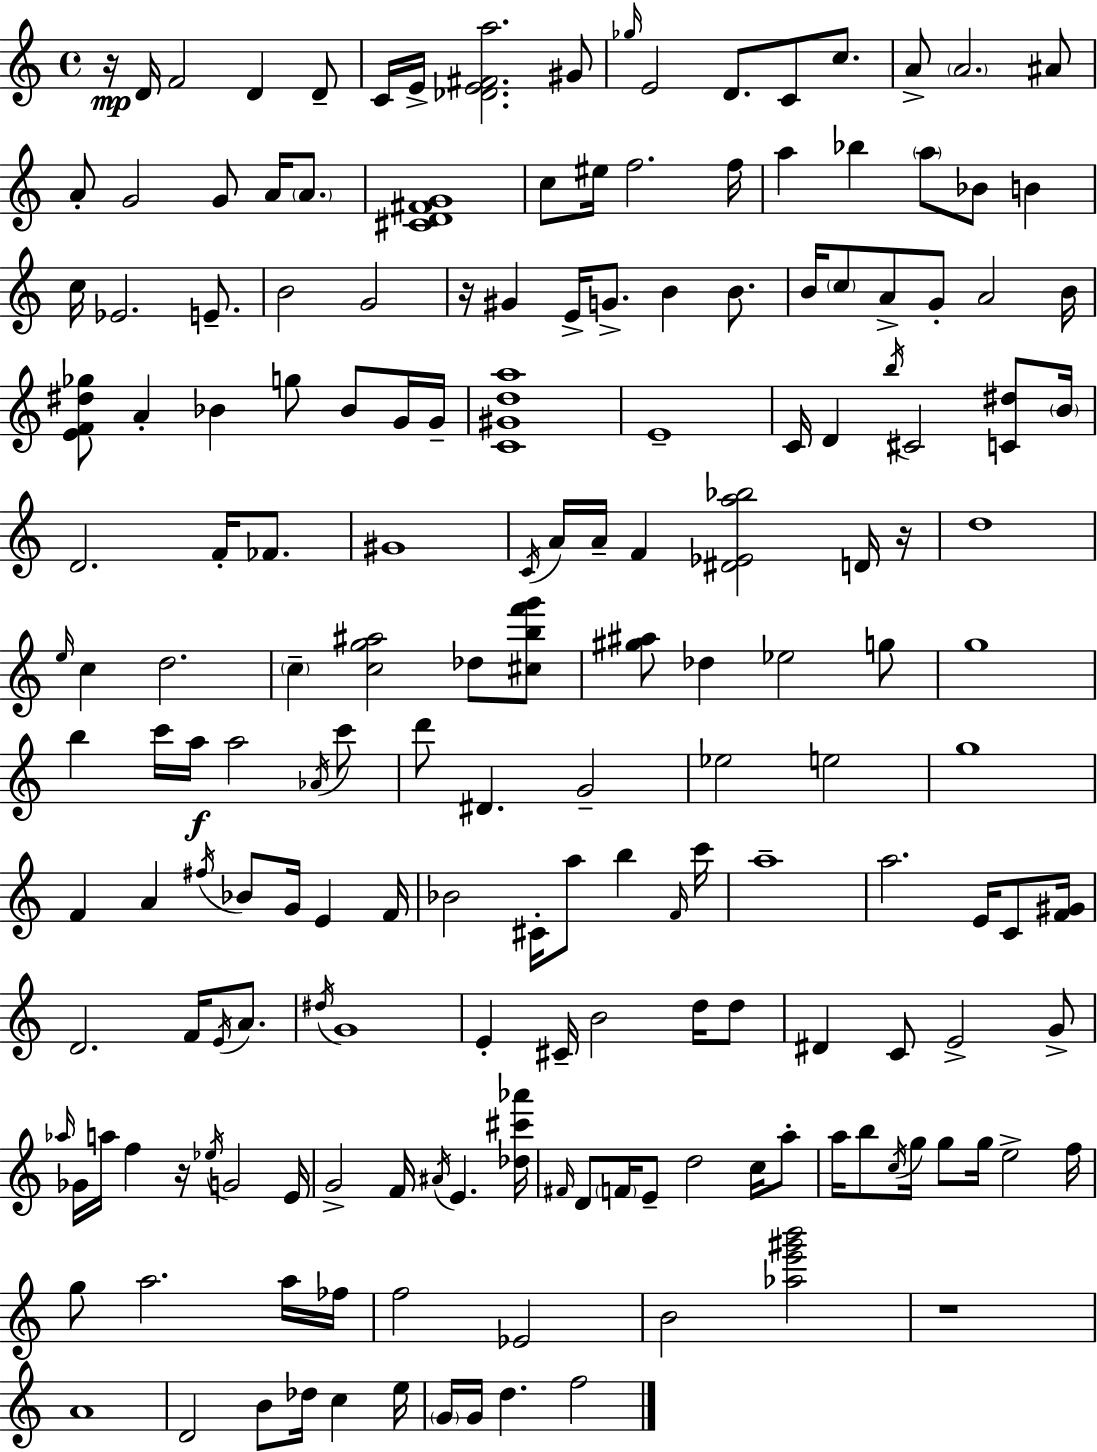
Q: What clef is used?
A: treble